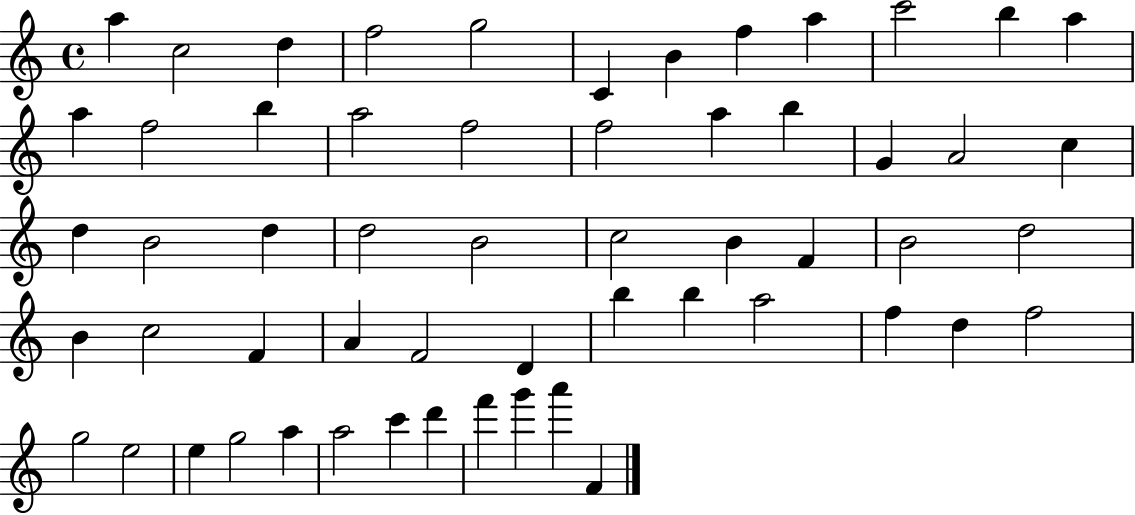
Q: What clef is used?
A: treble